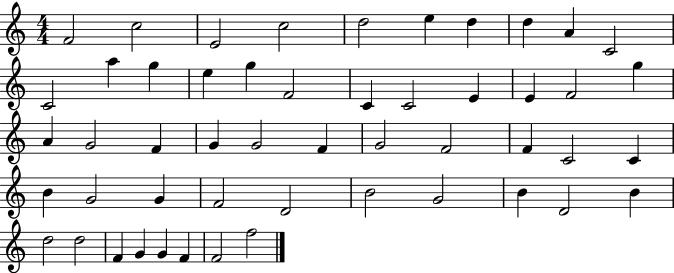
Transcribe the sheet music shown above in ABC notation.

X:1
T:
M:4/4
L:1/8
K:C
F4 c4 | E4 c4 | d4 e2 d2 | d2 A2 C4 |
C4 a2 g2 | e2 g2 F4 | C2 C4 E2 | E2 F4 g2 |
A2 G4 F2 | G2 G4 F2 | G4 F4 | F2 C4 C2 |
B2 G4 G2 | F4 D4 | B4 G4 | B2 D4 B2 |
d4 d4 | F2 G2 G2 F2 | F4 f4 |]